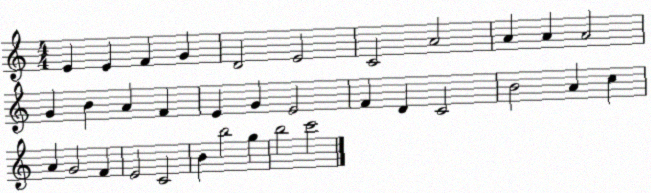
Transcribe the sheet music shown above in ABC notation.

X:1
T:
M:4/4
L:1/8
K:C
E2 E2 F2 G2 | D4 E4 | C4 A4 | A2 A2 A4 |
G2 B2 A2 F2 | E2 G2 E4 | F2 D2 C4 | B4 A2 c2 |
A2 G4 F2 | E4 C4 | B2 b4 g2 | b4 c'4 |]